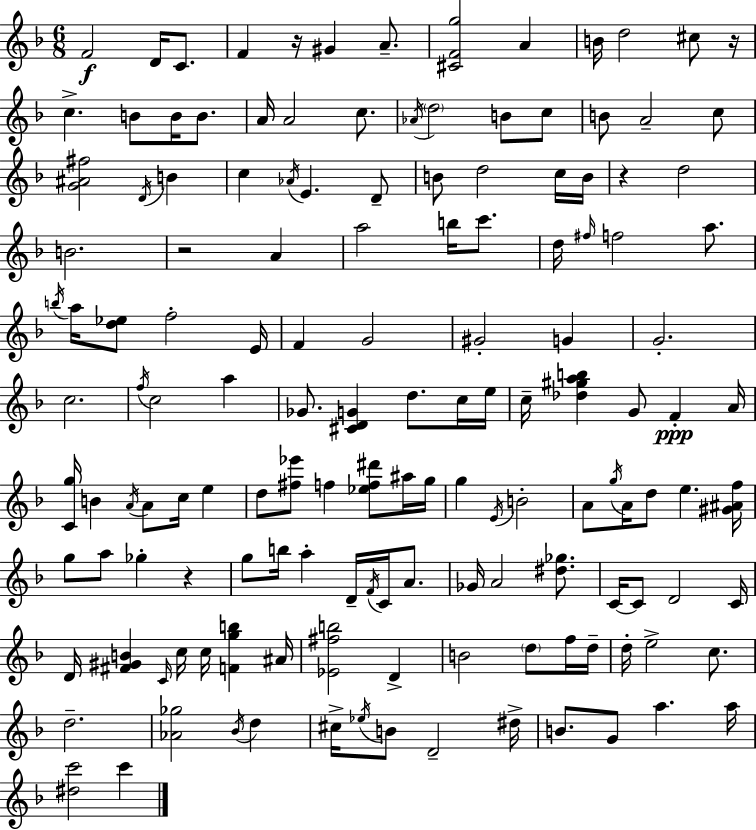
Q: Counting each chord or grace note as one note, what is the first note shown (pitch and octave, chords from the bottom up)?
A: F4